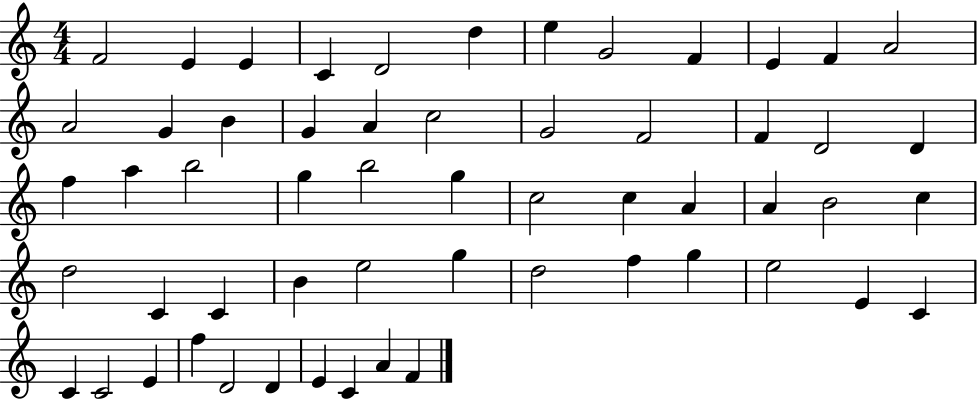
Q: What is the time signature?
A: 4/4